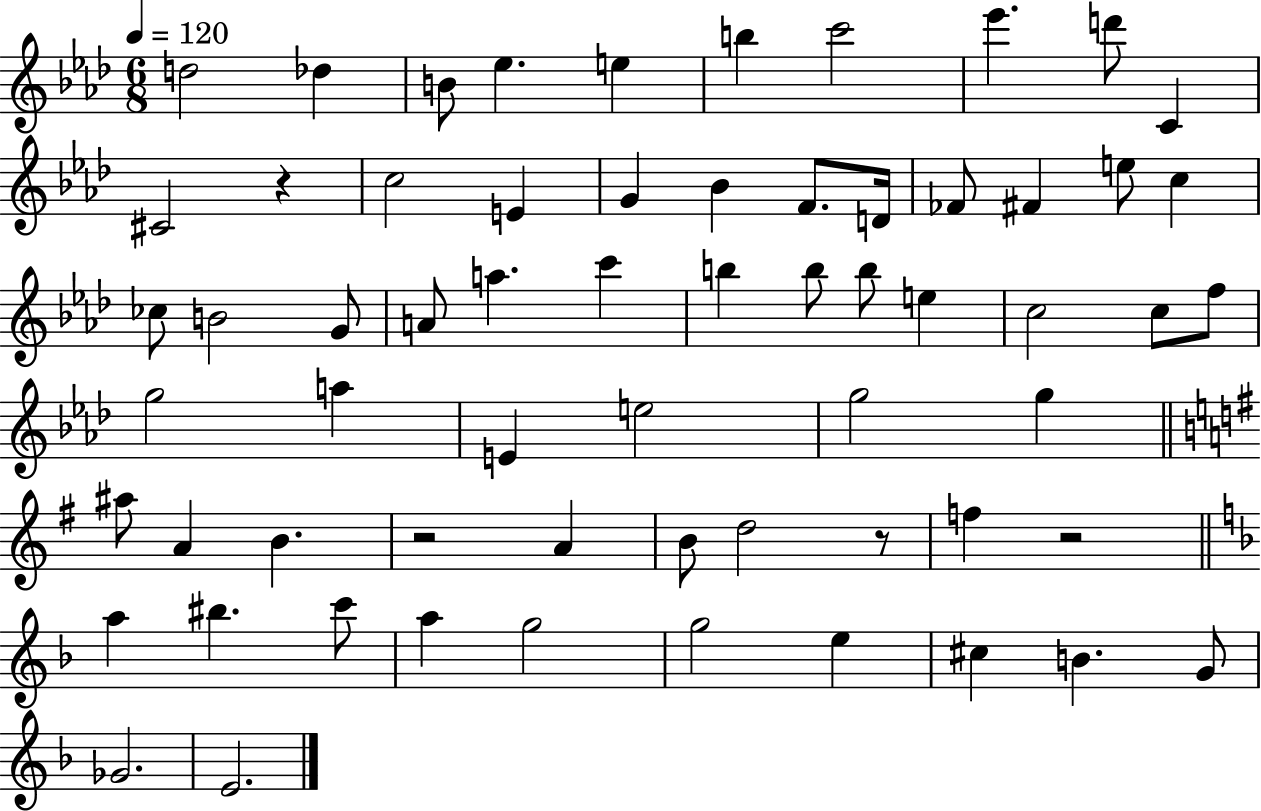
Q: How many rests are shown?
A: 4